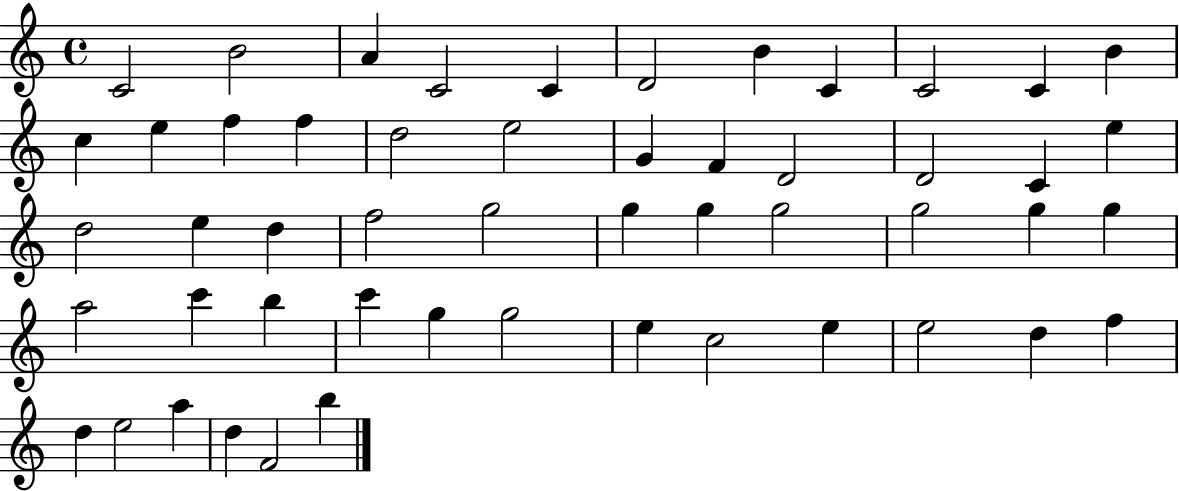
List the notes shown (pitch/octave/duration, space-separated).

C4/h B4/h A4/q C4/h C4/q D4/h B4/q C4/q C4/h C4/q B4/q C5/q E5/q F5/q F5/q D5/h E5/h G4/q F4/q D4/h D4/h C4/q E5/q D5/h E5/q D5/q F5/h G5/h G5/q G5/q G5/h G5/h G5/q G5/q A5/h C6/q B5/q C6/q G5/q G5/h E5/q C5/h E5/q E5/h D5/q F5/q D5/q E5/h A5/q D5/q F4/h B5/q